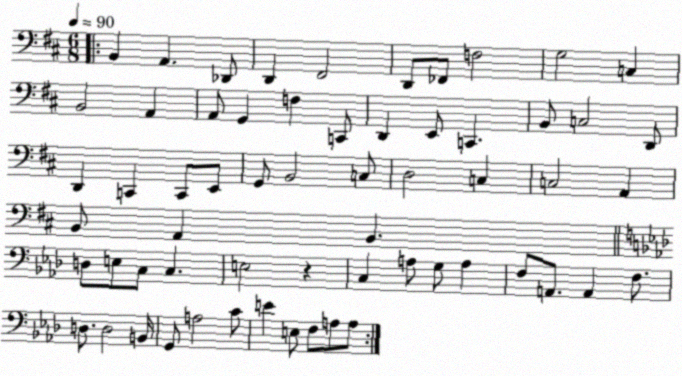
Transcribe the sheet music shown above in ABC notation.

X:1
T:
M:6/8
L:1/8
Q:1/4=90
K:D clef=bass
|: B,,2 A,,3 _D,, | D,,2 F,,4 | D,, _F,, =F,4 | G,4 =C,2 |
B,,4 A,,2 | A,, G,,2 =F,2 =C,, | D,,2 E,, =C,,3 | B,, =C,4 D,, |
D,,2 =C,,2 =C,, E,, | G,, B,,4 =C, | D,4 =C,2 | =C,4 A,,2 |
B,, A,,2 B,,3 ||
K:Ab clef=bass
=D, =E, C, C,3 | =E,4 z2 | C,2 =A, G, =A,2 | F, =A,,3/2 =A,,2 F,3/2 |
=D,3/2 =D,4 =B,,/2 | G,, =A,4 C | =E2 =E, F, =A, =A, :|